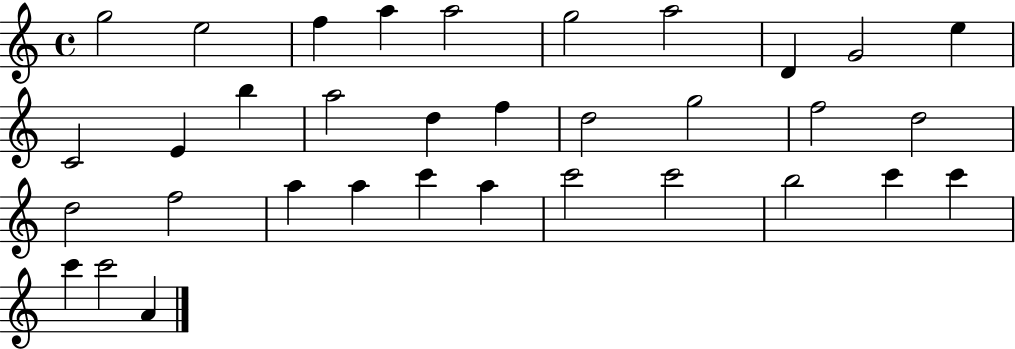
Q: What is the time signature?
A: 4/4